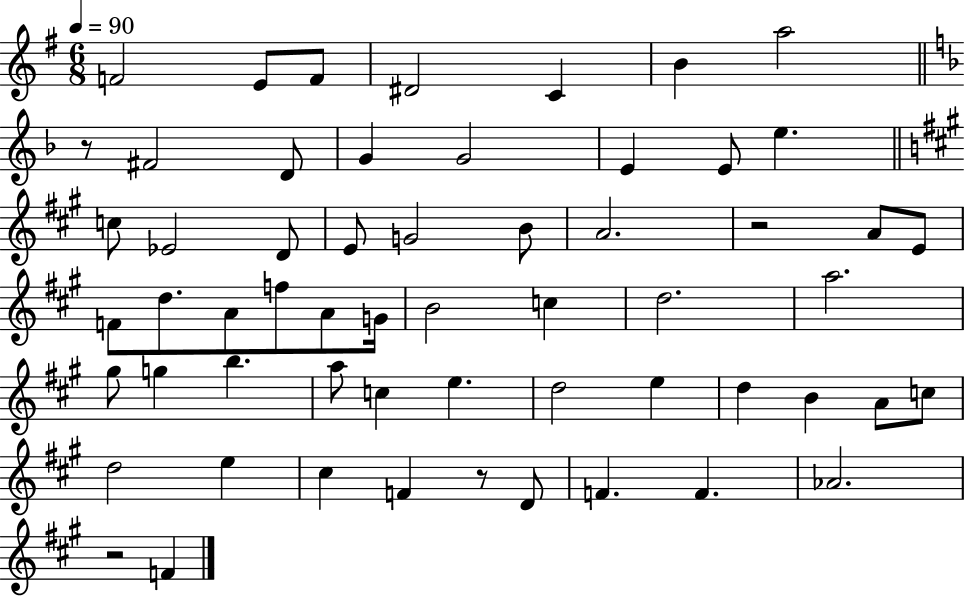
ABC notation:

X:1
T:
M:6/8
L:1/8
Q:1/4=90
K:G
=F4 E =F | ^D4 C2 | B2 a4 ||
K:F
z ^F4 D | G2 G4 | E2 E e3 ||
K:A
=c _E4 D | E =G4 B | A6 | z4 A E |
=F d3/2 A =f A =G/2 | B4 =c2 | d6 | a6 |
g =g2 b3 | a =c2 e3 | d4 e2 | d2 B2 A =c |
d4 e2 | c2 =F2 z D | =F3 =F3 | _A6 |
z4 =F2 |]